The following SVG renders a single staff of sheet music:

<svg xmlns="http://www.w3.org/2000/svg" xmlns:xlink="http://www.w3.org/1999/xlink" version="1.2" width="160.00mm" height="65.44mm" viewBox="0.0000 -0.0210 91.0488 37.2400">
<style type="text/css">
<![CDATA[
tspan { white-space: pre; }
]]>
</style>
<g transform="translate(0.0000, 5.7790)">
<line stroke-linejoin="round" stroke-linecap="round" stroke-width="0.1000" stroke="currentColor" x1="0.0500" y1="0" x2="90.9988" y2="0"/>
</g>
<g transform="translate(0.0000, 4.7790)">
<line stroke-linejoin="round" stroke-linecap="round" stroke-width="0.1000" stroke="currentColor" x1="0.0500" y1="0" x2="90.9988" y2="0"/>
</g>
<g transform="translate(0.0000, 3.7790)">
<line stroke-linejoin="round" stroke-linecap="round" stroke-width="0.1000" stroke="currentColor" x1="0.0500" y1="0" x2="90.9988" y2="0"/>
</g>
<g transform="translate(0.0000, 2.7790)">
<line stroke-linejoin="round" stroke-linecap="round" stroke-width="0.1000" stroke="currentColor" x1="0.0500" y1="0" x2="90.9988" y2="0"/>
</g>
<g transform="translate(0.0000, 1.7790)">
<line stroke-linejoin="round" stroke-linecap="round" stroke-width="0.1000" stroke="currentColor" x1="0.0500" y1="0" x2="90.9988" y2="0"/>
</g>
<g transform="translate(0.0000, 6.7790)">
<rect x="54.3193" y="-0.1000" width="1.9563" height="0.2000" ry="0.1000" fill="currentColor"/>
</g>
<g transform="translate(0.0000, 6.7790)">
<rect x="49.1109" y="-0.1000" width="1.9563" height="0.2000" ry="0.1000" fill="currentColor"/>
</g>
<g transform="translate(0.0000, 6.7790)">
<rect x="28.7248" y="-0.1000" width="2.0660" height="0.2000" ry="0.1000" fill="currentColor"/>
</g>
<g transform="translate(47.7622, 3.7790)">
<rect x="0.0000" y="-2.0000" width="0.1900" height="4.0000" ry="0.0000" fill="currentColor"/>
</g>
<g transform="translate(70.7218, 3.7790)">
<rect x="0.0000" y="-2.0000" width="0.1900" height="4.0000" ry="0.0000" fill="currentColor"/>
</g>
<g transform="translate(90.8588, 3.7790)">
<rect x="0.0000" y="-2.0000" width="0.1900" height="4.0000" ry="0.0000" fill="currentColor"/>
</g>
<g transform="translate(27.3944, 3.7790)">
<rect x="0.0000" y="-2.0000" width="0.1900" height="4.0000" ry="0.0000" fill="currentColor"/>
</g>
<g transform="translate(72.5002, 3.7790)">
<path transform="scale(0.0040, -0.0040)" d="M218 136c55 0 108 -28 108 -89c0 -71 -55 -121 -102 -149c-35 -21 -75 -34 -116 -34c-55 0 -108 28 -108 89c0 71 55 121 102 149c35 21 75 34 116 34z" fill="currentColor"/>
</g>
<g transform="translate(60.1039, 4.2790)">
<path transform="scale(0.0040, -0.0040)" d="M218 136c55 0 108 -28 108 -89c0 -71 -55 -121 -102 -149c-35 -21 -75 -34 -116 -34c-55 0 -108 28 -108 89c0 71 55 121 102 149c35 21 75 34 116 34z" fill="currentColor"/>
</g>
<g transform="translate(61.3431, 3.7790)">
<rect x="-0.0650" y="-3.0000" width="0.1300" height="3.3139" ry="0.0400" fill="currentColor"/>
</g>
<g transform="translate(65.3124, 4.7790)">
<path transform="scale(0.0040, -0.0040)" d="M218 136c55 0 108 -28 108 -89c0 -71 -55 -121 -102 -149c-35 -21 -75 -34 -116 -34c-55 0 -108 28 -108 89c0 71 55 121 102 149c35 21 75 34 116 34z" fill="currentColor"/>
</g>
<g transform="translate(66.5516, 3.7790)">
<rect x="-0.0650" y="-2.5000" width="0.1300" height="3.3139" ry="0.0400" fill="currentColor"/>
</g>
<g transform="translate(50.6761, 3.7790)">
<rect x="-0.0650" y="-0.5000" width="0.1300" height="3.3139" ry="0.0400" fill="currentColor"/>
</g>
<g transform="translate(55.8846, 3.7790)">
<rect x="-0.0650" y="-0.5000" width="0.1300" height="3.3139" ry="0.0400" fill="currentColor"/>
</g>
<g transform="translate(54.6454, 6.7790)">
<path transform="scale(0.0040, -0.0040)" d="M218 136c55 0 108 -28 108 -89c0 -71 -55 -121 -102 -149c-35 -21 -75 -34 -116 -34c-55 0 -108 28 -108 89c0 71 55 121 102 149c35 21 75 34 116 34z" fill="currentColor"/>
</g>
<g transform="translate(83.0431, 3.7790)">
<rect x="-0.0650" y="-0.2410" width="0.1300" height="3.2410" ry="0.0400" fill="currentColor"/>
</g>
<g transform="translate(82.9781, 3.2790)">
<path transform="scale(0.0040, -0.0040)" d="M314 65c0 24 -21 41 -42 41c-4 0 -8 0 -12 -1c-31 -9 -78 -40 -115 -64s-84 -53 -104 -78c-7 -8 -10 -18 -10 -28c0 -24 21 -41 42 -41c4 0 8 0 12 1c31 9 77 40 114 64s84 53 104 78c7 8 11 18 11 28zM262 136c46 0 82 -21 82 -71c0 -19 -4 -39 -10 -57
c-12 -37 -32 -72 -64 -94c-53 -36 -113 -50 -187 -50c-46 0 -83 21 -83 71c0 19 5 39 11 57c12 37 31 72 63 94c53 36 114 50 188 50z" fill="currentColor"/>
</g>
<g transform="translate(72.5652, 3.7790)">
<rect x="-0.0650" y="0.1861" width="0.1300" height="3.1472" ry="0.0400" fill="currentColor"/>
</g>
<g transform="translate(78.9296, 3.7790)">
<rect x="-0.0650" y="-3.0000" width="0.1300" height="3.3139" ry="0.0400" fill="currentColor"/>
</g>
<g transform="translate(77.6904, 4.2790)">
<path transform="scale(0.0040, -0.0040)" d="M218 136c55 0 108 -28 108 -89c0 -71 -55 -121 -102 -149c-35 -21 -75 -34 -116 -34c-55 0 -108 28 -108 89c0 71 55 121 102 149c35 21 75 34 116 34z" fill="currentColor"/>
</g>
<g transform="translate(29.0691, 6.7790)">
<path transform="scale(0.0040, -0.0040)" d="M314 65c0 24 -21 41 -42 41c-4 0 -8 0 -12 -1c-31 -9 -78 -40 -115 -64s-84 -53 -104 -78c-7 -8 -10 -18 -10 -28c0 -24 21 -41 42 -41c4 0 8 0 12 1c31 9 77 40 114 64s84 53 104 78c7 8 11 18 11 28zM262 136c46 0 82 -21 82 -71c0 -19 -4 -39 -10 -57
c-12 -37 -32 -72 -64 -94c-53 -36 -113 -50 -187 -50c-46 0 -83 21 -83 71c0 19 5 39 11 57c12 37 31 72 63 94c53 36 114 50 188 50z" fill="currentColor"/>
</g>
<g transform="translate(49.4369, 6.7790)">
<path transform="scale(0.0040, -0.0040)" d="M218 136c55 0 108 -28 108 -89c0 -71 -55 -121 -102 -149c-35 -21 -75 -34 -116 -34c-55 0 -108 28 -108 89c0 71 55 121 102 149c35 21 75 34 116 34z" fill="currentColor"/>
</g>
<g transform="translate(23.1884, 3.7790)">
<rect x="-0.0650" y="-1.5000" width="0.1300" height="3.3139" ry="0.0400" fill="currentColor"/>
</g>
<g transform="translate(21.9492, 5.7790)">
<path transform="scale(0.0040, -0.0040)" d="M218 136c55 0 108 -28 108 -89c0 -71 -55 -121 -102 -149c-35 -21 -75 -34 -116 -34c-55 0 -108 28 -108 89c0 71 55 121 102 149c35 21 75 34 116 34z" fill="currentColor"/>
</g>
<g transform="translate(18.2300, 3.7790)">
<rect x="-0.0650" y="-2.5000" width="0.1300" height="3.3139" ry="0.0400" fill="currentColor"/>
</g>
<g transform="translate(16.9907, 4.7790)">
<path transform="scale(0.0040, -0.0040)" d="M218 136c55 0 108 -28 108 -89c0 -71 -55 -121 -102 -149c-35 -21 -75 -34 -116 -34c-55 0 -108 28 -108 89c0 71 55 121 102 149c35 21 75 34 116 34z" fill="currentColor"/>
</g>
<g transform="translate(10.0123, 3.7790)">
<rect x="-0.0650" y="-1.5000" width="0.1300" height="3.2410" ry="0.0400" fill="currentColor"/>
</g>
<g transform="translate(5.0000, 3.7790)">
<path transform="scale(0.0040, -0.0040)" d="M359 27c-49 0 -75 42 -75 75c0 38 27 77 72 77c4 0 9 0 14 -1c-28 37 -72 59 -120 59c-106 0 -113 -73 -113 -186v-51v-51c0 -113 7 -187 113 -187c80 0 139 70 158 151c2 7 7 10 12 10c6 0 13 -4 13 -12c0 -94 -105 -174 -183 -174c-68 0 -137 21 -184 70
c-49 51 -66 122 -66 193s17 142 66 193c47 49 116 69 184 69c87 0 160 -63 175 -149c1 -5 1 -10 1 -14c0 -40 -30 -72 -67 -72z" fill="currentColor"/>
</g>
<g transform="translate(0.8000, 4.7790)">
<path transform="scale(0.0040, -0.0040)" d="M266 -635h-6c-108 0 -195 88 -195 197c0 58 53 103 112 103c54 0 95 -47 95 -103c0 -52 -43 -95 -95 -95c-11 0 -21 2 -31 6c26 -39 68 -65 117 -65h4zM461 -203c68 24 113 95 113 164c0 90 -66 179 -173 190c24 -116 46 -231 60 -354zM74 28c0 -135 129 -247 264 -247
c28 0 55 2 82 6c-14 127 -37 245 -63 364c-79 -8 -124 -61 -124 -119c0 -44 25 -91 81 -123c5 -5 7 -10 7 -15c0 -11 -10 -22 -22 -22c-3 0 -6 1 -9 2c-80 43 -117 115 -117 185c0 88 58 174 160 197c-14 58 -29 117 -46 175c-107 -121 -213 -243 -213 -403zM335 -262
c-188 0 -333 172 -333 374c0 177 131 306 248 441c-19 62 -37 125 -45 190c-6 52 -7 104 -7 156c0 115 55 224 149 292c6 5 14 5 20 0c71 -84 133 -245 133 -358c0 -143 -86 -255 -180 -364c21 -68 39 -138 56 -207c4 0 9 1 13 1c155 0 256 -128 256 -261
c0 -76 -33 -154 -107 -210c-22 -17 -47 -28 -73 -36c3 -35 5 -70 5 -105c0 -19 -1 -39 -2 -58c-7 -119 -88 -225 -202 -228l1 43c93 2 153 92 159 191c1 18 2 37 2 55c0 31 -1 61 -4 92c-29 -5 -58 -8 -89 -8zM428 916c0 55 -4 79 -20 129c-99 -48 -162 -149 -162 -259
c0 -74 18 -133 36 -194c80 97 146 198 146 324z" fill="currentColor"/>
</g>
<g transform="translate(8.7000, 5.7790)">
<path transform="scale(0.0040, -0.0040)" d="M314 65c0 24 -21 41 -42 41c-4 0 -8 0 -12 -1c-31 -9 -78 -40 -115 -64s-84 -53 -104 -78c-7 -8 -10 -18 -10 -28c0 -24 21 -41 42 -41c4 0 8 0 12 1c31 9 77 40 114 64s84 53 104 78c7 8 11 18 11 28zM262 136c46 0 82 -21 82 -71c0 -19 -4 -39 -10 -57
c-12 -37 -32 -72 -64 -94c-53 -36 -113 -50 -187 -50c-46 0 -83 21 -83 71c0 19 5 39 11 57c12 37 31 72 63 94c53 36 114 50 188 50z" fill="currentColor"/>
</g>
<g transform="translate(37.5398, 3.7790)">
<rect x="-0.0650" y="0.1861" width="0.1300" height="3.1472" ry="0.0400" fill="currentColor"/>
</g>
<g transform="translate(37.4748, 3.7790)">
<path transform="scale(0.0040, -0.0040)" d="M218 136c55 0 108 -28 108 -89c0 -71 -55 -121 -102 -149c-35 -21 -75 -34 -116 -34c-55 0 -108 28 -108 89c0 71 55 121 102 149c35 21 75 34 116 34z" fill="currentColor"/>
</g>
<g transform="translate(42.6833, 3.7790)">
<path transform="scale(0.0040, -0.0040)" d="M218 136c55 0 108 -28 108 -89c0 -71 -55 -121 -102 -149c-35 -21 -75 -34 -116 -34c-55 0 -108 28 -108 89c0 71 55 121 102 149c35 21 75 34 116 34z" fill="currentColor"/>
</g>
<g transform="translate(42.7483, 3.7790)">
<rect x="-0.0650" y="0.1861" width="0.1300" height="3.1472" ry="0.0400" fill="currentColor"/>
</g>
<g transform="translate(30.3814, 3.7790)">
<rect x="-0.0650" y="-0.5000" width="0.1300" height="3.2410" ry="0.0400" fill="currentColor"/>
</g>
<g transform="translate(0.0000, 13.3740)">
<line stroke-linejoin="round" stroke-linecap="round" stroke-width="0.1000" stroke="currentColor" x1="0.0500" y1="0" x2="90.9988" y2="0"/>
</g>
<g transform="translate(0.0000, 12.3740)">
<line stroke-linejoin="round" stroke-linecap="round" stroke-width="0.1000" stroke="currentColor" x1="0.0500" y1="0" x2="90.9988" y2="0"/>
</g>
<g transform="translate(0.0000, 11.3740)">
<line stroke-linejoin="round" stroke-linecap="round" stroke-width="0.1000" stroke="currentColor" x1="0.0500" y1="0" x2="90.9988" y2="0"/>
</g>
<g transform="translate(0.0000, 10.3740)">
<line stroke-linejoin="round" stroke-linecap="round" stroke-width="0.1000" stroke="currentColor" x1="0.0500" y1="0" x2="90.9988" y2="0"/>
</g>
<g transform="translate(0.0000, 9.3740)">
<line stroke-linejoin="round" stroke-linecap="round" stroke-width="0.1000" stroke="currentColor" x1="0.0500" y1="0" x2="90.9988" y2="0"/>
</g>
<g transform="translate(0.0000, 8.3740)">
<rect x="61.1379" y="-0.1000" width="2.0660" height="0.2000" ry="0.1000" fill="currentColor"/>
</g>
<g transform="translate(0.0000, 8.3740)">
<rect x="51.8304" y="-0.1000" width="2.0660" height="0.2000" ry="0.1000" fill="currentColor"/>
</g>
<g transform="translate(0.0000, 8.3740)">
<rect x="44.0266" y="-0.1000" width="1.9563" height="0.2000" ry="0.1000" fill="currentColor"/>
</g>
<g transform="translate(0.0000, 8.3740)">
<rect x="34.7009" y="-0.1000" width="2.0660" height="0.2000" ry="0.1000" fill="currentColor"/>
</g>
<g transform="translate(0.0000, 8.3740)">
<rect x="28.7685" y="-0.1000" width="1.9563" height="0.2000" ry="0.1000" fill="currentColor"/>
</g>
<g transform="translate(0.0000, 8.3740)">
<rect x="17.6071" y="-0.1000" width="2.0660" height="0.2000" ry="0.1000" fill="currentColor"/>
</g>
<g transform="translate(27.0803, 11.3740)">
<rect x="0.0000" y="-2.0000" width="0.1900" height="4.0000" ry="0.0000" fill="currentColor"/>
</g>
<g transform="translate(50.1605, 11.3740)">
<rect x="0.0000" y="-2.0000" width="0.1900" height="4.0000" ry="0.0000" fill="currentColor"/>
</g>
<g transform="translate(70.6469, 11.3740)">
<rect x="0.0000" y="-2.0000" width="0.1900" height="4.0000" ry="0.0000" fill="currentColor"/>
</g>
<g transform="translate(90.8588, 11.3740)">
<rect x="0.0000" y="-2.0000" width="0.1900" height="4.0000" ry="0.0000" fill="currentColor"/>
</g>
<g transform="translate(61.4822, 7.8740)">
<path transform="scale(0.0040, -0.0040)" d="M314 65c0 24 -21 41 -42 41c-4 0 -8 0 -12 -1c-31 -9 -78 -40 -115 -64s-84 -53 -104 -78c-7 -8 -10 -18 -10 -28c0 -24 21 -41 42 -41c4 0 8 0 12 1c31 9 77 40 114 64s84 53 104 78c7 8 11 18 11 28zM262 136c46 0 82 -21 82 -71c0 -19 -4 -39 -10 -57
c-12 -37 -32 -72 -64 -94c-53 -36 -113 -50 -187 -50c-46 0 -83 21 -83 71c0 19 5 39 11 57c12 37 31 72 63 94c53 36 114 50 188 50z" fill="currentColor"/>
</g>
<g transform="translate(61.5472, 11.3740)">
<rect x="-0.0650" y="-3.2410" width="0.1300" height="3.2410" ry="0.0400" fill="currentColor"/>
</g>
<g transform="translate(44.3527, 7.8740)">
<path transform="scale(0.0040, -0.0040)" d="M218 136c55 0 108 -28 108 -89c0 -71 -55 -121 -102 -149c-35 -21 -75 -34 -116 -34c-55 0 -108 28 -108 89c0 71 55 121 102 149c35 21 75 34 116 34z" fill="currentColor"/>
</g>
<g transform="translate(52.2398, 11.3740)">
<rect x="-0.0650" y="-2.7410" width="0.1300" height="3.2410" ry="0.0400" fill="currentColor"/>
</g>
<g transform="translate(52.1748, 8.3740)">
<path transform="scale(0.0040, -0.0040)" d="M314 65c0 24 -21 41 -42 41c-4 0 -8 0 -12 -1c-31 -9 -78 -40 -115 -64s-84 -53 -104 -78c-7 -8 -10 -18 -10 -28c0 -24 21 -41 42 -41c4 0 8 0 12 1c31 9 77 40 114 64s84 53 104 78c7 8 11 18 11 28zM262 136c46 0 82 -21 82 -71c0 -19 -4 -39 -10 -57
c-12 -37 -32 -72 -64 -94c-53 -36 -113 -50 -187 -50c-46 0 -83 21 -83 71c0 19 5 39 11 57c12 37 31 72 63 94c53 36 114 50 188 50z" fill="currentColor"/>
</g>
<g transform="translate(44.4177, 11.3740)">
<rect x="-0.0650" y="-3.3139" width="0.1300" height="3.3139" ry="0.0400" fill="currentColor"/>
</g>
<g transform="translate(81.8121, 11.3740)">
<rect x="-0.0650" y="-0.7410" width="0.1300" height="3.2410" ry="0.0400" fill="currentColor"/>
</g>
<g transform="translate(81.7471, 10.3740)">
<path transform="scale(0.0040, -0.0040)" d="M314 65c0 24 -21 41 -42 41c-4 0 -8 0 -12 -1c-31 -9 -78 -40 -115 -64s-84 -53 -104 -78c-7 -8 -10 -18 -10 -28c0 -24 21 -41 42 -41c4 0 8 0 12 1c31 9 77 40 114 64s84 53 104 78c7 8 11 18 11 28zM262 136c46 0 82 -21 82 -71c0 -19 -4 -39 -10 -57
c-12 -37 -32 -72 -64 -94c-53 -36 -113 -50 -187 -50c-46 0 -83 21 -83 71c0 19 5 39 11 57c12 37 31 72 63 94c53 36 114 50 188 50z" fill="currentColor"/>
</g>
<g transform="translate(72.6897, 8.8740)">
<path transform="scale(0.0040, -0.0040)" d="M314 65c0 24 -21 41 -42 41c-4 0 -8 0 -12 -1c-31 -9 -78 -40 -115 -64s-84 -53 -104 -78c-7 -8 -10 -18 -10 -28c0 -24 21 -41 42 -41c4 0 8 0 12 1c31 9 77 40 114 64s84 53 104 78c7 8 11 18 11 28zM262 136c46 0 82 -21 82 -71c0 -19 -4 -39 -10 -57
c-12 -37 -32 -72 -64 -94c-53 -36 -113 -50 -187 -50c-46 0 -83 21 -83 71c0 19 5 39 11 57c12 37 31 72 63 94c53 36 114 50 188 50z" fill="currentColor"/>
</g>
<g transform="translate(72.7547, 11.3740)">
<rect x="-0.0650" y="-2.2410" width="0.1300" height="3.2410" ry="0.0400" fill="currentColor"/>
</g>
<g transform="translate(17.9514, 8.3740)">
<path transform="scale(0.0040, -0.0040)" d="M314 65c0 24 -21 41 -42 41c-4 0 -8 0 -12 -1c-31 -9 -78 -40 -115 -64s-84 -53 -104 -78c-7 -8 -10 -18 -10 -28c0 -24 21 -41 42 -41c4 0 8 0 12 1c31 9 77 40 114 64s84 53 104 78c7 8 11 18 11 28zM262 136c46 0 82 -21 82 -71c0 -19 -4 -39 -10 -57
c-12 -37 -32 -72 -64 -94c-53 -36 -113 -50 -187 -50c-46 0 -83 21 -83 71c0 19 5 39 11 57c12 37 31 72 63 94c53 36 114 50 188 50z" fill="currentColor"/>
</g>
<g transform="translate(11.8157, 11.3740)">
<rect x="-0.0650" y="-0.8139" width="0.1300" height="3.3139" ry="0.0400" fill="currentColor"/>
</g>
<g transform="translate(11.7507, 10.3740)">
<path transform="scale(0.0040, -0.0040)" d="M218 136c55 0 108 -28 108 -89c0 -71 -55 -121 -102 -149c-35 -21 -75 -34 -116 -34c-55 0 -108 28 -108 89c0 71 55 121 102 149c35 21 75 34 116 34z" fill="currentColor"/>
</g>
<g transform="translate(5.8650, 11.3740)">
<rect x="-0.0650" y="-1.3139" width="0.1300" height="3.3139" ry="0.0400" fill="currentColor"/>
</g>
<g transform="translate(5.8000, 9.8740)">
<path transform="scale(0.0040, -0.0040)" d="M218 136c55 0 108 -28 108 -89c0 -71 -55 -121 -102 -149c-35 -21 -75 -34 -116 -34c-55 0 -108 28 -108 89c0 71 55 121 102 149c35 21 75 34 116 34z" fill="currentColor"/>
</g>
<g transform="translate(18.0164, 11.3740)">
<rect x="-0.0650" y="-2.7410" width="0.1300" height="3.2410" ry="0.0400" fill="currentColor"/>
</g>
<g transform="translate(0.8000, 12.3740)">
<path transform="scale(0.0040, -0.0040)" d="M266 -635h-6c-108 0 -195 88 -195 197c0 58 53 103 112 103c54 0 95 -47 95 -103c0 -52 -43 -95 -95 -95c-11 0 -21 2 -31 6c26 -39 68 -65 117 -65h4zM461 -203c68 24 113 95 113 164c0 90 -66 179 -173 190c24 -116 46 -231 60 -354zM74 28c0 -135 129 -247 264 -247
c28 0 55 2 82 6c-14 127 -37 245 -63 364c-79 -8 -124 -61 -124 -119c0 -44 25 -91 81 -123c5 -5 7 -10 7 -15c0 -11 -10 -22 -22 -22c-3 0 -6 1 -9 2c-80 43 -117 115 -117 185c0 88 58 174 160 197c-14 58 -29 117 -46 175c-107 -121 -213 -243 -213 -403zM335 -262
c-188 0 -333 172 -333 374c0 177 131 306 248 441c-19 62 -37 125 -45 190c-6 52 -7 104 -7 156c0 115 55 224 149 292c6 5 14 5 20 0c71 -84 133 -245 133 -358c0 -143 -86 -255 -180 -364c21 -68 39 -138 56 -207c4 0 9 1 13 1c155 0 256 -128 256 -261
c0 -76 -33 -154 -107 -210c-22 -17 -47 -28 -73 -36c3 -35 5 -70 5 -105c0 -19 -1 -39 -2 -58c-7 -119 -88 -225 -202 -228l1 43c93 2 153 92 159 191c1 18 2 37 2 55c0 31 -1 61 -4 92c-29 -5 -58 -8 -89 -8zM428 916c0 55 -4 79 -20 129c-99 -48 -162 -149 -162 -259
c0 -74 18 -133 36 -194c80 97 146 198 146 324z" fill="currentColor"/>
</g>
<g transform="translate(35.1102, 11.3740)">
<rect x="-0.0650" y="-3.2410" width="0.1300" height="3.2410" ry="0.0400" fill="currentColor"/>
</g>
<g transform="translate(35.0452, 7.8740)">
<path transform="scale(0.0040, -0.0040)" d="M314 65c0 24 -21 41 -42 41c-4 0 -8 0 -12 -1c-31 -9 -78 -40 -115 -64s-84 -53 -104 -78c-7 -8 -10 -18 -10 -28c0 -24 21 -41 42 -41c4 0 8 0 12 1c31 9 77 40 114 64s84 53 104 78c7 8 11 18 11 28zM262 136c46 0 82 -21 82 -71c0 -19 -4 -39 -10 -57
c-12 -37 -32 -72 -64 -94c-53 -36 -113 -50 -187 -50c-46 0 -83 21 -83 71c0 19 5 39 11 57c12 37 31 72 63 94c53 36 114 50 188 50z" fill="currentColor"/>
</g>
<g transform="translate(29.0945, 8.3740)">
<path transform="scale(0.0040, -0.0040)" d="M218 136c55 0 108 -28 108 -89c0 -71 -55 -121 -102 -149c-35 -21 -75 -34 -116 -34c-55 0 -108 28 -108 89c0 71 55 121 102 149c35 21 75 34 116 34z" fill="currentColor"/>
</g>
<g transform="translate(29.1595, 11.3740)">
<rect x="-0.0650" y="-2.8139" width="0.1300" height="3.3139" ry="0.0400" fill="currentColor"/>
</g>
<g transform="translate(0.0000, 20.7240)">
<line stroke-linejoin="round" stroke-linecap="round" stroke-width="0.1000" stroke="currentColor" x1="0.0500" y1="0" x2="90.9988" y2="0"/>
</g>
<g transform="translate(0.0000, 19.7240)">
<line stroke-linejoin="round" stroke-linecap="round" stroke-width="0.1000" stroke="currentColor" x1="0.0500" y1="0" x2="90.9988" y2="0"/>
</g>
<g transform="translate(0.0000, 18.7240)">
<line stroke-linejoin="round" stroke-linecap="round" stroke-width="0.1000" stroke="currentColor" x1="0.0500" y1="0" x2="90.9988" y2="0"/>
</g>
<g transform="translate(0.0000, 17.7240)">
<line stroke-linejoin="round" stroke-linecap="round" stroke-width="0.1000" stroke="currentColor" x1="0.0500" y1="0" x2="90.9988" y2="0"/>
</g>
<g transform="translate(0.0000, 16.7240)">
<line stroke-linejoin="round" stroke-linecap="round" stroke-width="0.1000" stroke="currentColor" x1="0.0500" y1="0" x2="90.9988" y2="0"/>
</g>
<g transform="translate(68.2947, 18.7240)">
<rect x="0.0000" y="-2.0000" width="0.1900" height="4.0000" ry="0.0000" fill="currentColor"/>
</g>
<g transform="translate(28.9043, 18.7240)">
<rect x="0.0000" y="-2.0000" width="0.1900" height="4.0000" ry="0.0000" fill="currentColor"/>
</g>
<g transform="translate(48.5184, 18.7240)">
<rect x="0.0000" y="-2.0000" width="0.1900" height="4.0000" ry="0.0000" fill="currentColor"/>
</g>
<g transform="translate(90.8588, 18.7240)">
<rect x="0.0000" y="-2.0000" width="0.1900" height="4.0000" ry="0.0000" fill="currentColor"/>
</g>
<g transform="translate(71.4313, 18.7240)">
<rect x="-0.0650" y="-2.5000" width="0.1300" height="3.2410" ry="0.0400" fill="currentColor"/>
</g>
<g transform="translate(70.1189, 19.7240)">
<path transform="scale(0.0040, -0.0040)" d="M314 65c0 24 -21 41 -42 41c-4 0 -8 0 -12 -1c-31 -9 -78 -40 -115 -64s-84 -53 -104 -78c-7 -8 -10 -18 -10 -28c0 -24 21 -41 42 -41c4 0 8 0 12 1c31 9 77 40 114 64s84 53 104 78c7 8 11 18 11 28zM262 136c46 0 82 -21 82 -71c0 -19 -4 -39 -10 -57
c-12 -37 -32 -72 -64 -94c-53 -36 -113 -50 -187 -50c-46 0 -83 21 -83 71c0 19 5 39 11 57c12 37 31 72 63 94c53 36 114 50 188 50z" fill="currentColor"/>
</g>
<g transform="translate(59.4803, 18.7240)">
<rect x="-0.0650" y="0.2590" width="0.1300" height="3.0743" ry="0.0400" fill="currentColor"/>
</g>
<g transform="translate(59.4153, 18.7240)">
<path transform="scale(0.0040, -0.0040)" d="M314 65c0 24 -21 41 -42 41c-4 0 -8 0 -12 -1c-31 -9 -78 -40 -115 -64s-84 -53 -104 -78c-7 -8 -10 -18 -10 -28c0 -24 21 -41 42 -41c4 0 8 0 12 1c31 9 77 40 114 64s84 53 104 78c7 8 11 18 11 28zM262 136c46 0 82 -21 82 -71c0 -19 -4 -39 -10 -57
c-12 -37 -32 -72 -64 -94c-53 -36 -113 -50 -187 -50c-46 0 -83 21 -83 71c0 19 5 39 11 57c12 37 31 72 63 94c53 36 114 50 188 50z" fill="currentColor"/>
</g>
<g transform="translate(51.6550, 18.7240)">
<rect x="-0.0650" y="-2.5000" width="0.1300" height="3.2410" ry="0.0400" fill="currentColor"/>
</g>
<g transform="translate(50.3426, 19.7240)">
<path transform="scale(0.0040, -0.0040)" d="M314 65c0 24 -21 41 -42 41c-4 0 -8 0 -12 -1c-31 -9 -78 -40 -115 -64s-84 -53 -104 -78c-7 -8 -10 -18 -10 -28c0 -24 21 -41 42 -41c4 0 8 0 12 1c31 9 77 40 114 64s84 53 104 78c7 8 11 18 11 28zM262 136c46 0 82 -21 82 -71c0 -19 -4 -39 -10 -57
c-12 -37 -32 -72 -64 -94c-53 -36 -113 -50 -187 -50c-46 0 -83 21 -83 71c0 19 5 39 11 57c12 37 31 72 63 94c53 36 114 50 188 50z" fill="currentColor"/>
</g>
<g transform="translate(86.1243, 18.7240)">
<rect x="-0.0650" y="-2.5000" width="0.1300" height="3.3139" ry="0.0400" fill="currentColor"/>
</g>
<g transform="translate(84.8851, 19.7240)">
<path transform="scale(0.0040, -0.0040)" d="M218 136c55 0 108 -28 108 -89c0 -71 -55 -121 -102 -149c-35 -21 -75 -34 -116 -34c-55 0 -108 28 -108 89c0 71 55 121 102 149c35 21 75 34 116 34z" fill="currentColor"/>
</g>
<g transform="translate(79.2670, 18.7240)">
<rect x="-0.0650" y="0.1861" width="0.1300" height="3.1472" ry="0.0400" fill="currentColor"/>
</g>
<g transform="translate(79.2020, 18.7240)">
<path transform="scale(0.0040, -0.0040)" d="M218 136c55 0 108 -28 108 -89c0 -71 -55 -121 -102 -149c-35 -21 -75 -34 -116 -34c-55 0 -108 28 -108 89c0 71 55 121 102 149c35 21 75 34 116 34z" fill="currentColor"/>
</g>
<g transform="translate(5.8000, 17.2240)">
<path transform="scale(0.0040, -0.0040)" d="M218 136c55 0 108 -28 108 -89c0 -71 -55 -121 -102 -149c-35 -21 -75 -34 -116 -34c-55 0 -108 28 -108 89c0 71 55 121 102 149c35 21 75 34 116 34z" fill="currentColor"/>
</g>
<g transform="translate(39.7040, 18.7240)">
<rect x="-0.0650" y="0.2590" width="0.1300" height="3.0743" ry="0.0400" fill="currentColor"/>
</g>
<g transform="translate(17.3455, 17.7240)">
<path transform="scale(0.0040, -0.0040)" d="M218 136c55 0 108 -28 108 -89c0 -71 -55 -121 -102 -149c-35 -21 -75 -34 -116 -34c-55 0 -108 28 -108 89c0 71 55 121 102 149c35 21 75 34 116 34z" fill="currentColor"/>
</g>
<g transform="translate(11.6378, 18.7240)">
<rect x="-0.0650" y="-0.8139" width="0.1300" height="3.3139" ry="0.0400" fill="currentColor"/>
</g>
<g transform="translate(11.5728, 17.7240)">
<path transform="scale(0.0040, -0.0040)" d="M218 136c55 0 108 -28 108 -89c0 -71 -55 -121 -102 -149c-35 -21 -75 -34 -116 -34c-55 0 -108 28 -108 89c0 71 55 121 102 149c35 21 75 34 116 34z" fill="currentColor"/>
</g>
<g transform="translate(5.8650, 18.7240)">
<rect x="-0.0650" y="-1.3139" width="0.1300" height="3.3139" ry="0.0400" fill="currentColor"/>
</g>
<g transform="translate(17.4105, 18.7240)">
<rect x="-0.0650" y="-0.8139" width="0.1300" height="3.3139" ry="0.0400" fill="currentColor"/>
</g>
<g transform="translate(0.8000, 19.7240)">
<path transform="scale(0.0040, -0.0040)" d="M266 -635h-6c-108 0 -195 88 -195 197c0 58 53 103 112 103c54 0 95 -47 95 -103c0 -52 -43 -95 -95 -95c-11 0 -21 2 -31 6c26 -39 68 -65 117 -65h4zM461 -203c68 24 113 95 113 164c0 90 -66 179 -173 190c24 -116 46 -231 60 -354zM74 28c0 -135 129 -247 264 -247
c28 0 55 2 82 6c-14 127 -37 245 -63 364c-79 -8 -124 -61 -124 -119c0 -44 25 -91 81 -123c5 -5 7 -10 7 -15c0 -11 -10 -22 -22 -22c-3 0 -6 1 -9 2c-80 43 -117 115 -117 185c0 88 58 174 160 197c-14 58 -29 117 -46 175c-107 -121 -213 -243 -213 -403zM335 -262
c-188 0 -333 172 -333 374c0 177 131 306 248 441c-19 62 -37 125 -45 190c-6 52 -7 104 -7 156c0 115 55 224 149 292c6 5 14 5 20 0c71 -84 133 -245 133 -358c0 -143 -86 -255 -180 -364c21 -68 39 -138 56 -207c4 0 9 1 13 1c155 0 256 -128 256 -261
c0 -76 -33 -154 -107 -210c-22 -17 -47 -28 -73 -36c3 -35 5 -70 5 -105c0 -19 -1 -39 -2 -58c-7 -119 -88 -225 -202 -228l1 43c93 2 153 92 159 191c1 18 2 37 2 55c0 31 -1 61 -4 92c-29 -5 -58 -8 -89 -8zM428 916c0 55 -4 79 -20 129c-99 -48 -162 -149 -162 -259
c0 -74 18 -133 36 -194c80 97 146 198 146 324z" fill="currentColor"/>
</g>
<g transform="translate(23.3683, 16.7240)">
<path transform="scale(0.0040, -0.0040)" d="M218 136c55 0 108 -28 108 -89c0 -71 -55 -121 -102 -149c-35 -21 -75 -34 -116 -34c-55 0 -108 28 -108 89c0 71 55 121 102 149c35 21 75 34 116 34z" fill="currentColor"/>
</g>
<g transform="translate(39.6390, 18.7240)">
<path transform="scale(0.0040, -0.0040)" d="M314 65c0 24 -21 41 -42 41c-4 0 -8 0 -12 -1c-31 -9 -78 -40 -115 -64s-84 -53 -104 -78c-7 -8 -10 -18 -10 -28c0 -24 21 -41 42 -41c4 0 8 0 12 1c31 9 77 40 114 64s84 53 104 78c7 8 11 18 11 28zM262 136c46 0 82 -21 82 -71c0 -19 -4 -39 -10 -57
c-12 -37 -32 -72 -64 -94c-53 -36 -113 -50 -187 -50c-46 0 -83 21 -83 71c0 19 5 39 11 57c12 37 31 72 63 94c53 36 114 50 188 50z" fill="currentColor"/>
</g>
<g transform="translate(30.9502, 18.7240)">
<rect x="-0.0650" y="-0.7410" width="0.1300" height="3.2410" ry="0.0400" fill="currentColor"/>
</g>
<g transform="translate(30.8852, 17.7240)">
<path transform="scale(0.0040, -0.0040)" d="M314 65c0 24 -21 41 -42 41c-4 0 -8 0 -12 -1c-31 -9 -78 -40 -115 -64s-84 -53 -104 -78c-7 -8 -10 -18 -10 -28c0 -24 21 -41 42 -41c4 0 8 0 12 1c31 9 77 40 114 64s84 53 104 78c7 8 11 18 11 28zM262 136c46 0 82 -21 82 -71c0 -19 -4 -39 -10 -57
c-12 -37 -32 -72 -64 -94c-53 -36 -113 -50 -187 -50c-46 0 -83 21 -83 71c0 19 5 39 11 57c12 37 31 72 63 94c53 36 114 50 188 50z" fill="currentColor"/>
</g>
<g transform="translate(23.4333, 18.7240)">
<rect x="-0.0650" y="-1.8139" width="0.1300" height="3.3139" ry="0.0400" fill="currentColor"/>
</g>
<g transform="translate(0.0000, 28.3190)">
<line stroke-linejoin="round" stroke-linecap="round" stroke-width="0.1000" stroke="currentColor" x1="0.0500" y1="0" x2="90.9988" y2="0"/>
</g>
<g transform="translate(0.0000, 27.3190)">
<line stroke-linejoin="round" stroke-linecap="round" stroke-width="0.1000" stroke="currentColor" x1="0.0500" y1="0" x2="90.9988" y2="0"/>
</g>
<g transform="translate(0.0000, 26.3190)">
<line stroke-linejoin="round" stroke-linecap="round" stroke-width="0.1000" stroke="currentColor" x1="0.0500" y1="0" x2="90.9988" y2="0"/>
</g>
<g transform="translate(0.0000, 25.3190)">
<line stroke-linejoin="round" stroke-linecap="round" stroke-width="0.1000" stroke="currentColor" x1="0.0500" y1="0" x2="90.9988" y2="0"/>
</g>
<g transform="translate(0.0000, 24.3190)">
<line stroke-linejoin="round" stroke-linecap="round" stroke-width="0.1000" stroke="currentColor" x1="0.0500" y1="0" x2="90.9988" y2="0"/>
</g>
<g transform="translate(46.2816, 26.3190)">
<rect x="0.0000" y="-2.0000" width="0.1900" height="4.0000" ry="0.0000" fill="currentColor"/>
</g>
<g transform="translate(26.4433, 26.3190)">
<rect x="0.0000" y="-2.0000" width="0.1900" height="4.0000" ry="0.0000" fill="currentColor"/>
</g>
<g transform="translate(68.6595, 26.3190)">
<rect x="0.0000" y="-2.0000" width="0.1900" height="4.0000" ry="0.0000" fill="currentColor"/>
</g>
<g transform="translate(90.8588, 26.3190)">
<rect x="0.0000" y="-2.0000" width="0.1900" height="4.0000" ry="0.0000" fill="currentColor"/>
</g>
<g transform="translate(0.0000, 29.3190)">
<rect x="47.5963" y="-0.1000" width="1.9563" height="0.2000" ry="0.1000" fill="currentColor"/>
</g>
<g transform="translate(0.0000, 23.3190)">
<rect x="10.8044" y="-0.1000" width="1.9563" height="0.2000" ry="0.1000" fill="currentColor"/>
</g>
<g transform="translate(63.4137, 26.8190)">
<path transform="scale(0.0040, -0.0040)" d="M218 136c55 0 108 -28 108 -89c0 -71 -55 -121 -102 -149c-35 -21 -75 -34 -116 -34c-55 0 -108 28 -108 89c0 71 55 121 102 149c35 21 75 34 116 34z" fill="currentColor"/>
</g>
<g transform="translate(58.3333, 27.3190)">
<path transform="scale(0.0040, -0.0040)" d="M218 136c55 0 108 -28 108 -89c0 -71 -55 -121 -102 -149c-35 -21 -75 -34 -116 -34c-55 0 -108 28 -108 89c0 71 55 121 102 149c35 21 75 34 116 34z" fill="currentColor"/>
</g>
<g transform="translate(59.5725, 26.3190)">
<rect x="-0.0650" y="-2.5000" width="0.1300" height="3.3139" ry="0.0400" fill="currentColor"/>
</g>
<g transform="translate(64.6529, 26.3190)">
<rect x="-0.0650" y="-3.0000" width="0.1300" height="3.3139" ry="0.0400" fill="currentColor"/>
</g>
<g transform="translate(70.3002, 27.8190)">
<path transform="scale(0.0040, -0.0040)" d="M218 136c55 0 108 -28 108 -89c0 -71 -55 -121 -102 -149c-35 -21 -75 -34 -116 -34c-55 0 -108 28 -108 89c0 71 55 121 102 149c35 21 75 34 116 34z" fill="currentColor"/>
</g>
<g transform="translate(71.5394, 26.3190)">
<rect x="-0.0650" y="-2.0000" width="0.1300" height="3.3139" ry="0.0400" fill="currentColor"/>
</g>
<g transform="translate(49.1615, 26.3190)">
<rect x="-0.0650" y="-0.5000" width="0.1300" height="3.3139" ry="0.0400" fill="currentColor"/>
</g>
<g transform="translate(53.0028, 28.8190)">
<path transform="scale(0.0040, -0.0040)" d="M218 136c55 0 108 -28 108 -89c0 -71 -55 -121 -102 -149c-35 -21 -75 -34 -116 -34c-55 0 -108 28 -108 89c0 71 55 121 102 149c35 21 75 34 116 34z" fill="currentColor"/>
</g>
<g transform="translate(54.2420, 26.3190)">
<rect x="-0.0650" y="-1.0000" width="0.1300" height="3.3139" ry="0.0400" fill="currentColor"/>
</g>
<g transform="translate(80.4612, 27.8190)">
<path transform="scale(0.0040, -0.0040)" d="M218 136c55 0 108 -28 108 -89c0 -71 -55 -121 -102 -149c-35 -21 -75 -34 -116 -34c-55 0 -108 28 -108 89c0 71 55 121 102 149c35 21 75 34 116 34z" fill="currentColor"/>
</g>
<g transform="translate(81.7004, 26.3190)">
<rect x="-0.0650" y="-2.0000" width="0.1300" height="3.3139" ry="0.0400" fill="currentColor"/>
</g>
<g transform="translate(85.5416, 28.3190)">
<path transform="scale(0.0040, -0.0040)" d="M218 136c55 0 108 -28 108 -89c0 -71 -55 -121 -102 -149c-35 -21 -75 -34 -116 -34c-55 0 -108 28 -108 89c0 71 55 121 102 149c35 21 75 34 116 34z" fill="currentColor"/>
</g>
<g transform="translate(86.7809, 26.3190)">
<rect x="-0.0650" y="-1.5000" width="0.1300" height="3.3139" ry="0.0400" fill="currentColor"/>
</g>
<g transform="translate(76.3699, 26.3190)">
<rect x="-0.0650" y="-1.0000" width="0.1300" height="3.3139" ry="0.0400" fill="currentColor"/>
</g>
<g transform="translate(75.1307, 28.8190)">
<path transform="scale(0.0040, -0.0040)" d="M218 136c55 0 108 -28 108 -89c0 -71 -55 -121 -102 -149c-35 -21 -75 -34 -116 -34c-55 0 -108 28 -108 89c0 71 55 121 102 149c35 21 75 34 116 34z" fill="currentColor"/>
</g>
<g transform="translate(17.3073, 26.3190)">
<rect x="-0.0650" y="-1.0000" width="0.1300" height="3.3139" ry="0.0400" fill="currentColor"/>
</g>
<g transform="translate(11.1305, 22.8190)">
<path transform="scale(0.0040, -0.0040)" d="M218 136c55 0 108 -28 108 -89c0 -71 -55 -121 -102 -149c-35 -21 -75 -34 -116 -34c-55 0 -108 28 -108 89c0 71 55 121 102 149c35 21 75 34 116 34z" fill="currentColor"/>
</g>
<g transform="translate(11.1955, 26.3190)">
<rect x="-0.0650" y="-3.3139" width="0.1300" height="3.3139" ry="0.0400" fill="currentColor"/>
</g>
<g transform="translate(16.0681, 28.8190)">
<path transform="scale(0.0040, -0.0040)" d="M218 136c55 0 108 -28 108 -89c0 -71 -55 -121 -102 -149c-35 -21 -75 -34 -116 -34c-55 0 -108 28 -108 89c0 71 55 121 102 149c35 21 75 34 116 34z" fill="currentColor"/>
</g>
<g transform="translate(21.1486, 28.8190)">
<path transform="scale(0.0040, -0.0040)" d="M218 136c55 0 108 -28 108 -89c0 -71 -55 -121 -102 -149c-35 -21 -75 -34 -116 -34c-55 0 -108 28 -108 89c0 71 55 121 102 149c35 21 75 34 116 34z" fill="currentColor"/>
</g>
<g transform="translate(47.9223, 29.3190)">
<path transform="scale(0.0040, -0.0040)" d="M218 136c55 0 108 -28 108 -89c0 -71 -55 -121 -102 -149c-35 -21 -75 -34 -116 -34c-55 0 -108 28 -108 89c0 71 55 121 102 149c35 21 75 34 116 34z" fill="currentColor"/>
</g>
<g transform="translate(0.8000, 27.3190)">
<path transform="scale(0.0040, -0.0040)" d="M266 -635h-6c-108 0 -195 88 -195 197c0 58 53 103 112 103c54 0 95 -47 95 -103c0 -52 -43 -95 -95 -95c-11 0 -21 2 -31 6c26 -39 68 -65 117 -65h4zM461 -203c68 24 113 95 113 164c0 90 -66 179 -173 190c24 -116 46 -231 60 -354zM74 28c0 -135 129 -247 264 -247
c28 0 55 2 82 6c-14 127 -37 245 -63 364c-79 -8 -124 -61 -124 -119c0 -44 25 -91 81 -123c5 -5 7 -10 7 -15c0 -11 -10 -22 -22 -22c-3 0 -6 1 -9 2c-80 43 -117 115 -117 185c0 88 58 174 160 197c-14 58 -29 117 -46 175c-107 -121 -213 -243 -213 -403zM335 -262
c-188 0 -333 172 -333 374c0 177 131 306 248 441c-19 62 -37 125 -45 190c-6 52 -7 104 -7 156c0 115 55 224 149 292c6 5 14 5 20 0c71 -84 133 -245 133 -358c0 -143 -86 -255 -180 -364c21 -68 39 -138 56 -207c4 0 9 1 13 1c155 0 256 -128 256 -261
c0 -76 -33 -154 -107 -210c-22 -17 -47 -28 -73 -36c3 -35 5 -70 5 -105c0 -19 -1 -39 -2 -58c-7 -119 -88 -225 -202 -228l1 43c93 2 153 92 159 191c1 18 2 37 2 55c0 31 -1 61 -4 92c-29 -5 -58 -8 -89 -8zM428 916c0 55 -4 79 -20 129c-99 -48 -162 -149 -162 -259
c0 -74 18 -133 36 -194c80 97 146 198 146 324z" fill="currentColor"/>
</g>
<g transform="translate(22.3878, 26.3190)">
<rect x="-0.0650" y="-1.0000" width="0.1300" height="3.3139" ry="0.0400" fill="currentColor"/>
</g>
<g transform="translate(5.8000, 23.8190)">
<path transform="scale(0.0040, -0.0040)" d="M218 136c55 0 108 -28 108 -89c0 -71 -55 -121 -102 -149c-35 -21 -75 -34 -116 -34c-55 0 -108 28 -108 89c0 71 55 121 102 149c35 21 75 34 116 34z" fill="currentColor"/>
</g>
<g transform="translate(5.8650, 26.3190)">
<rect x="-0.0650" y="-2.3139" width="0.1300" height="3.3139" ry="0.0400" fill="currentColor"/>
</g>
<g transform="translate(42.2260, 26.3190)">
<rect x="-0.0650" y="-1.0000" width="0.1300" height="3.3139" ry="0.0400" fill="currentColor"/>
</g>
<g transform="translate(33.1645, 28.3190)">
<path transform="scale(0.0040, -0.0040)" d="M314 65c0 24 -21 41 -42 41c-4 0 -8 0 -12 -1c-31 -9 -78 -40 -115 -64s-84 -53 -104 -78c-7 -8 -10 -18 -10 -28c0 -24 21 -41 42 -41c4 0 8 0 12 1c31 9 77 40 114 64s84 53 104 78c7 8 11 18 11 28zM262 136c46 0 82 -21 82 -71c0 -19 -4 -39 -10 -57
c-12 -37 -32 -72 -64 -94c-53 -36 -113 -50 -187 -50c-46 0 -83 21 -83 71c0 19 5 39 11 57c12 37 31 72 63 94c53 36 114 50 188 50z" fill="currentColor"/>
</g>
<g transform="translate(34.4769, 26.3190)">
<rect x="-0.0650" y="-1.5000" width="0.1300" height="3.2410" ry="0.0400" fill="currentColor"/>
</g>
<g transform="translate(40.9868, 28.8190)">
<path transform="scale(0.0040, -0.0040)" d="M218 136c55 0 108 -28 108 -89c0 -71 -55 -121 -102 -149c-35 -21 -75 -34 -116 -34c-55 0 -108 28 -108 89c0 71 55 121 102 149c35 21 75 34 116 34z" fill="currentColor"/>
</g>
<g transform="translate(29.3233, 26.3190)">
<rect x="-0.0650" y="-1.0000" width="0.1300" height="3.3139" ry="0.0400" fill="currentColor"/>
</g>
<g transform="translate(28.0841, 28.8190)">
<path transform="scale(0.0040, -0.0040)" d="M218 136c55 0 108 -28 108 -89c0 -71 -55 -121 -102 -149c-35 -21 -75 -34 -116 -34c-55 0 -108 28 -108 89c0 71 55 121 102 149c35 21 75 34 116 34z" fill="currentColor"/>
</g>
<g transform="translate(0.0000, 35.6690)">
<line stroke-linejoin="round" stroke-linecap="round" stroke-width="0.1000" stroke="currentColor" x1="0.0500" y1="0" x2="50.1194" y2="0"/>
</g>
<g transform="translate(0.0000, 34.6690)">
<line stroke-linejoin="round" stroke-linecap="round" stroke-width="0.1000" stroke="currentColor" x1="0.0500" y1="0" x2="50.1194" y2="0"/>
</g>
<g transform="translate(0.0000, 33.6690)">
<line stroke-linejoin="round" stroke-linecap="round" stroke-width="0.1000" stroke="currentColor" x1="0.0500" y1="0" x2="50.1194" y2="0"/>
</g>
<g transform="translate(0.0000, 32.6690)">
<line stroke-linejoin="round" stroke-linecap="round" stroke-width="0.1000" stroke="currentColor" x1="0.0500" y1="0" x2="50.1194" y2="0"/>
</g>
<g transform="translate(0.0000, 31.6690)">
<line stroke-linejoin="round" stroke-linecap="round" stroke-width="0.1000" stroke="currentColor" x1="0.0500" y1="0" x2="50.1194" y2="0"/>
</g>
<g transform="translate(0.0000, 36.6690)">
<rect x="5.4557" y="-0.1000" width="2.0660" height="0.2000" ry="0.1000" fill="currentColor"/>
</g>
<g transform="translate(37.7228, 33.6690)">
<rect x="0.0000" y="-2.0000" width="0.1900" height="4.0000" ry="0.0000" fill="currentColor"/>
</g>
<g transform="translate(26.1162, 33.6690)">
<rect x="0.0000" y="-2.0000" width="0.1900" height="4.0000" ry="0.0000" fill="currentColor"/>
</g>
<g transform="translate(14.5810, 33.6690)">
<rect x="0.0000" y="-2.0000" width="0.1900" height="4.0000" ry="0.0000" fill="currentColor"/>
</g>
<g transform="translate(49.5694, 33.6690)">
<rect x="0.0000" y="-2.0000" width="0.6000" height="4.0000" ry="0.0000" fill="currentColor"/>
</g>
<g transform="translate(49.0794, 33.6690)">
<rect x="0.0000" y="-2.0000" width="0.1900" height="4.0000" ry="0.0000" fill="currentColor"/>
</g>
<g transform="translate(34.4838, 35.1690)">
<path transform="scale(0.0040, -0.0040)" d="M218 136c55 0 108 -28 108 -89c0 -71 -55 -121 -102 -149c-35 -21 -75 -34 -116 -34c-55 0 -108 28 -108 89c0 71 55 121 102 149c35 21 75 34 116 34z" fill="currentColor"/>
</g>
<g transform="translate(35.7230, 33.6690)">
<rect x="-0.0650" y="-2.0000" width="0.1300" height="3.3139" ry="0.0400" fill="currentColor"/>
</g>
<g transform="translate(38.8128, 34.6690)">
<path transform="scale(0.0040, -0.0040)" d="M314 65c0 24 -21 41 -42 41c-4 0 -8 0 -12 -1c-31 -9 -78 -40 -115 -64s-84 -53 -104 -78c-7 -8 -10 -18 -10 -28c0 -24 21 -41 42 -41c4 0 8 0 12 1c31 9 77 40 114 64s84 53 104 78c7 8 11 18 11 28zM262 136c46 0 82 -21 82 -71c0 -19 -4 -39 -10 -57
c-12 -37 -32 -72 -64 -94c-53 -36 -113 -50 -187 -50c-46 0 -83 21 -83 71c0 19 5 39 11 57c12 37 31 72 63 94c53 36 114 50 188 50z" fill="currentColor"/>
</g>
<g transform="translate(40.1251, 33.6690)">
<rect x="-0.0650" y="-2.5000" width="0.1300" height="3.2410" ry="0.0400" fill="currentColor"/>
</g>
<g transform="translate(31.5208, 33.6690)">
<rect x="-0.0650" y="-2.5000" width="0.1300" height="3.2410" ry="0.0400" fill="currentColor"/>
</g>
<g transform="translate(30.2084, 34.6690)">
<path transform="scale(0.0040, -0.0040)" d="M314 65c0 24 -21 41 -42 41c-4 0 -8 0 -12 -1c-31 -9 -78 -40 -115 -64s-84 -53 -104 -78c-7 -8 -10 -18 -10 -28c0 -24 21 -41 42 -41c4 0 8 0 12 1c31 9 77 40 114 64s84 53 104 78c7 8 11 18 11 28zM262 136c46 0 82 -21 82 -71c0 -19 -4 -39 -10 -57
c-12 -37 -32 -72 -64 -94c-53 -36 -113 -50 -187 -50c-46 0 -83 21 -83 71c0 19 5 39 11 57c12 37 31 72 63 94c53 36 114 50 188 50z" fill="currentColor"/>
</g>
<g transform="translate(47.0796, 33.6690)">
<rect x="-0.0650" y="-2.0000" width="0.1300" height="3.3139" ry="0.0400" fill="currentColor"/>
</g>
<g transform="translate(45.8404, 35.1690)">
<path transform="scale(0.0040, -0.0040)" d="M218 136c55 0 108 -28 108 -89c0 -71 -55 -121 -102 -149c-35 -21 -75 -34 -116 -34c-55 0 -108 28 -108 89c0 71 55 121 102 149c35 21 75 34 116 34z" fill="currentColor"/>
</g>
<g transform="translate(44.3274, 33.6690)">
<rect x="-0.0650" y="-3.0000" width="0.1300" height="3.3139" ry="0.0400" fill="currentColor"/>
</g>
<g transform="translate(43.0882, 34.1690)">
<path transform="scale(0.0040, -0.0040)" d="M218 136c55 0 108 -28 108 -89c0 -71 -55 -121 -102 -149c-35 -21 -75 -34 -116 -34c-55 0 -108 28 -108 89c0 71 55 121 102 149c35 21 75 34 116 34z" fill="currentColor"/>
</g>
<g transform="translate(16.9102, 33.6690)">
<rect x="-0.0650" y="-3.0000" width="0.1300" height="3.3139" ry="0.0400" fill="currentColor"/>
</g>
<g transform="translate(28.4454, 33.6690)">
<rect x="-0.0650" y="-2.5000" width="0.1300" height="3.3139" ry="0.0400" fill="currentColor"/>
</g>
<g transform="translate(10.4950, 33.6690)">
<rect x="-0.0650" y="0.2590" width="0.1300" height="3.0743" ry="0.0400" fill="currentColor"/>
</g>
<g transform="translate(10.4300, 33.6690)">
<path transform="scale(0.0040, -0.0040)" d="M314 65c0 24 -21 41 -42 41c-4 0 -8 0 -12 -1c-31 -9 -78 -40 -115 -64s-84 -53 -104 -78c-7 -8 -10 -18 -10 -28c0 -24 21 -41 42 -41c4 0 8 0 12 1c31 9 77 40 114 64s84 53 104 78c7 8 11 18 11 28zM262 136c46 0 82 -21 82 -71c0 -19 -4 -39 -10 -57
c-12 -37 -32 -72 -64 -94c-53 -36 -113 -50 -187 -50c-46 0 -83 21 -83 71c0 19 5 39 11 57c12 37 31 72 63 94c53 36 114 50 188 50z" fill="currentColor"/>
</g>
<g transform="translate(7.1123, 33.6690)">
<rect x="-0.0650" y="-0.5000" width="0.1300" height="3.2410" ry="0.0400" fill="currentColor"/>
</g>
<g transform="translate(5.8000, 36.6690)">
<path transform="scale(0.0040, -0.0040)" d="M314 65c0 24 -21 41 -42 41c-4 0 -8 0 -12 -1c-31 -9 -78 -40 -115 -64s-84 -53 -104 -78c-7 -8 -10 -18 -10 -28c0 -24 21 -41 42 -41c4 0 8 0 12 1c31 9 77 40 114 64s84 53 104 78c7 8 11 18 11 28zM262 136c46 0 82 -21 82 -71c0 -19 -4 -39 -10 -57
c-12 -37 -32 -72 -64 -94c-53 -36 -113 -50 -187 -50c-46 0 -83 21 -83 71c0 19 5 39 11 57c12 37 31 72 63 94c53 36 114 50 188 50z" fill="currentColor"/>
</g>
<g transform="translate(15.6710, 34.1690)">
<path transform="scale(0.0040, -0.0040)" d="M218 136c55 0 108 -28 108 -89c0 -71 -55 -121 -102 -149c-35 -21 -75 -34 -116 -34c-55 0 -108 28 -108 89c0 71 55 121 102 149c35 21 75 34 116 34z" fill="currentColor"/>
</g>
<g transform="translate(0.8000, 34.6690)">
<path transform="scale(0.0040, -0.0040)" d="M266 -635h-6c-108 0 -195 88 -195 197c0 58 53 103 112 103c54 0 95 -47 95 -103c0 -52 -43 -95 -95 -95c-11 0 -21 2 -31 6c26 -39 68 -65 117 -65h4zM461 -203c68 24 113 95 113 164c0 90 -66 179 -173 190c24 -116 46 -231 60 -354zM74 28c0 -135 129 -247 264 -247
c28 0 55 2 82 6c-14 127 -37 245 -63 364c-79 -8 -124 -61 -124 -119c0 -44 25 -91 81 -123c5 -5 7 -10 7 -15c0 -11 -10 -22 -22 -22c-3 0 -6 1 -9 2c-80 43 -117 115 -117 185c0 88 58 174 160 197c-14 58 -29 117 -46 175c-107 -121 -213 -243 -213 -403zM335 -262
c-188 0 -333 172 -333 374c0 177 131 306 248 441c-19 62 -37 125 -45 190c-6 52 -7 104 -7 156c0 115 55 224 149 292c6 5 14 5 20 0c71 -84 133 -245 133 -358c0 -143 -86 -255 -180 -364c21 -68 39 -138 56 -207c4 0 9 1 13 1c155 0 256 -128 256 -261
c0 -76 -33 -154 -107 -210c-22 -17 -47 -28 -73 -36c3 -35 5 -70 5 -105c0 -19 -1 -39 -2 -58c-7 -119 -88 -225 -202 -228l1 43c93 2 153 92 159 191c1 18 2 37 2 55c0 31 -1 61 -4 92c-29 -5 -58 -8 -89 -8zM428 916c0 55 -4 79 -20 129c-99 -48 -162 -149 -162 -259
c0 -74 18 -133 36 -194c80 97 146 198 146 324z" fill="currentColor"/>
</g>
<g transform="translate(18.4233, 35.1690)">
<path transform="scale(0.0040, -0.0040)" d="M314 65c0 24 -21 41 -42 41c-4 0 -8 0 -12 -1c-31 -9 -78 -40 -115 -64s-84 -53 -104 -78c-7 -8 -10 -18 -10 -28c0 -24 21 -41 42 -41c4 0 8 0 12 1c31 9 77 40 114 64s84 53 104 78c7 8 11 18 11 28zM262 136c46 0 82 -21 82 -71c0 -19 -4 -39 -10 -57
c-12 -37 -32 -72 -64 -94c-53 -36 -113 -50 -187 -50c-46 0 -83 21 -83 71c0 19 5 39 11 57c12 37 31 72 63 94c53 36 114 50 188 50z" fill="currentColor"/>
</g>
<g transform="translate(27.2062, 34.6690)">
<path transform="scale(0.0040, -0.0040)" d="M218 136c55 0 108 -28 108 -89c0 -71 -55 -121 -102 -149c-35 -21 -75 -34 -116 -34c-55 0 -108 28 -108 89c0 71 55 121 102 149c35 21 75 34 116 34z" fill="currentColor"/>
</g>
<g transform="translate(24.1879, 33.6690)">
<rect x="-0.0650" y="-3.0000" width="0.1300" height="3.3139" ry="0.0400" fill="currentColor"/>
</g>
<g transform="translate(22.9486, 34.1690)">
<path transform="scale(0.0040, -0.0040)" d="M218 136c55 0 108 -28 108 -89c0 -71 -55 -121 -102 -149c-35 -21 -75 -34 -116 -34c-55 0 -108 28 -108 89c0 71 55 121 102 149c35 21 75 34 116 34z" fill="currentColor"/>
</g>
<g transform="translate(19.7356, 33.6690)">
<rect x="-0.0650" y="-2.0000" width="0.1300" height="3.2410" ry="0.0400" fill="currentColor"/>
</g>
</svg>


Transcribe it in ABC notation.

X:1
T:
M:C
L:1/8
K:C
E4 G2 E2 | C4 B2 B2 | C2 C2 A2 G2 | B2 A2 c4 |
e2 d2 a4 | a2 b4 b2 | a4 b4 | g4 d4 |
e2 d2 d2 f2 | d4 B4 | G4 B4 | G4 B2 G2 |
g2 b2 D2 D2 | D2 E4 D2 | C2 D2 G2 A2 | F2 D2 F2 E2 |
C4 B4 | A2 F4 A2 | G2 G4 F2 | G4 A2 F2 |]